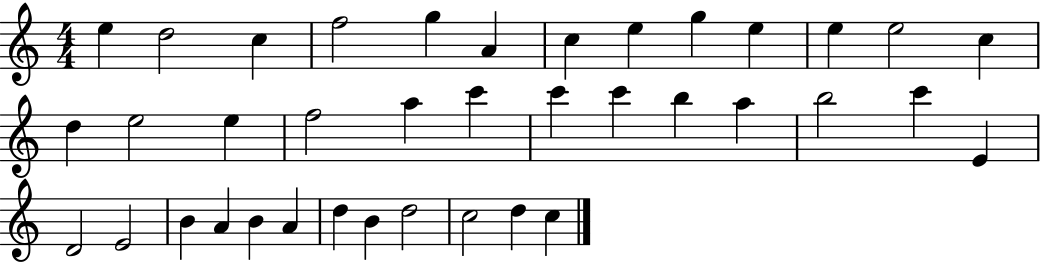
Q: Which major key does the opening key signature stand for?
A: C major